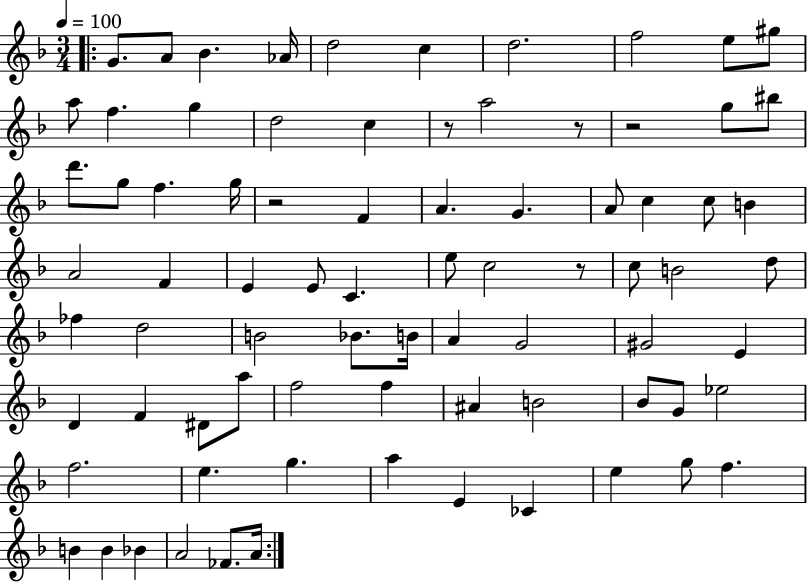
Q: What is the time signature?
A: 3/4